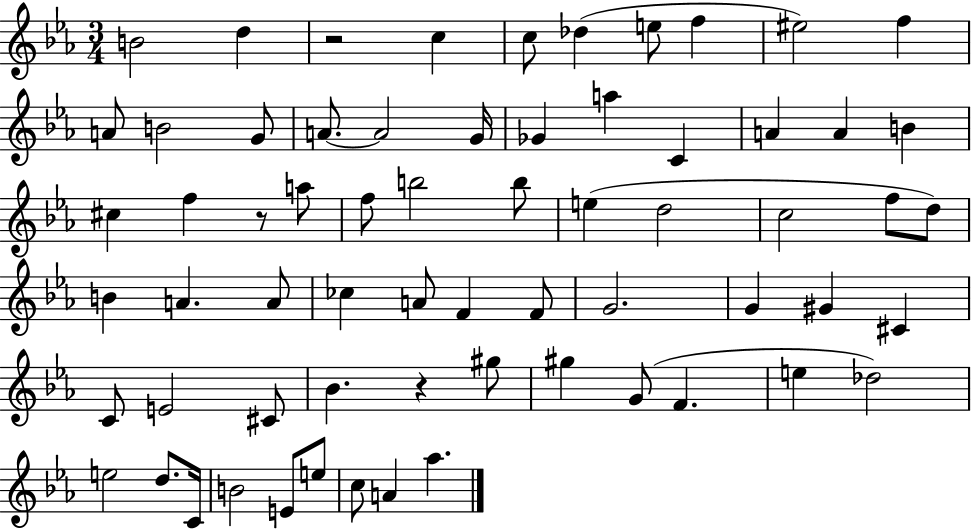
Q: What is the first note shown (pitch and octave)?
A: B4